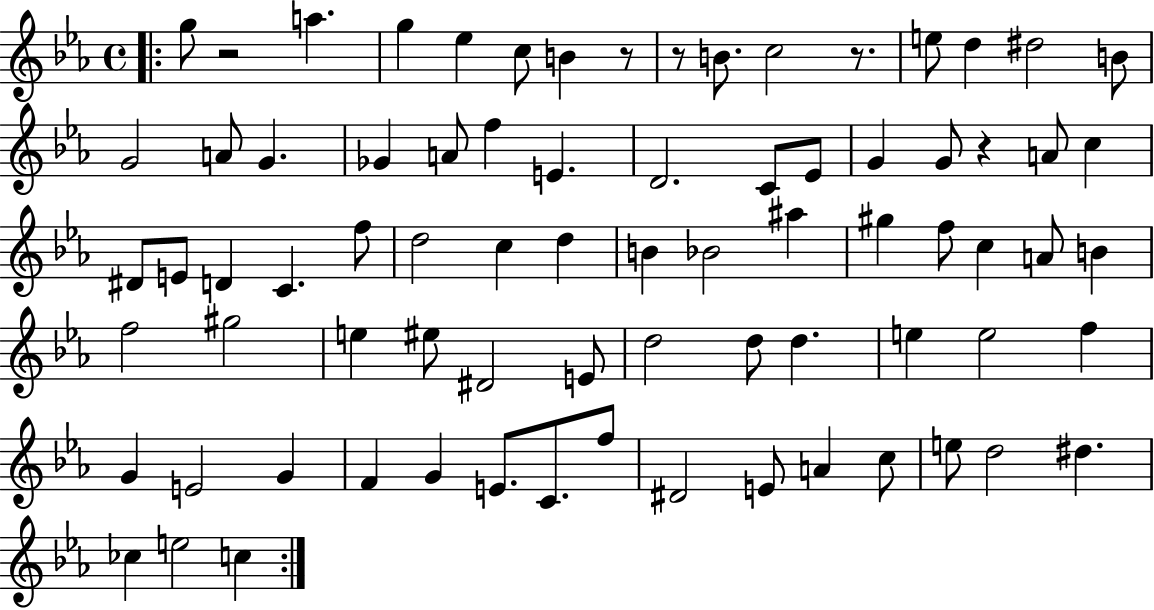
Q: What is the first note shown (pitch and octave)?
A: G5